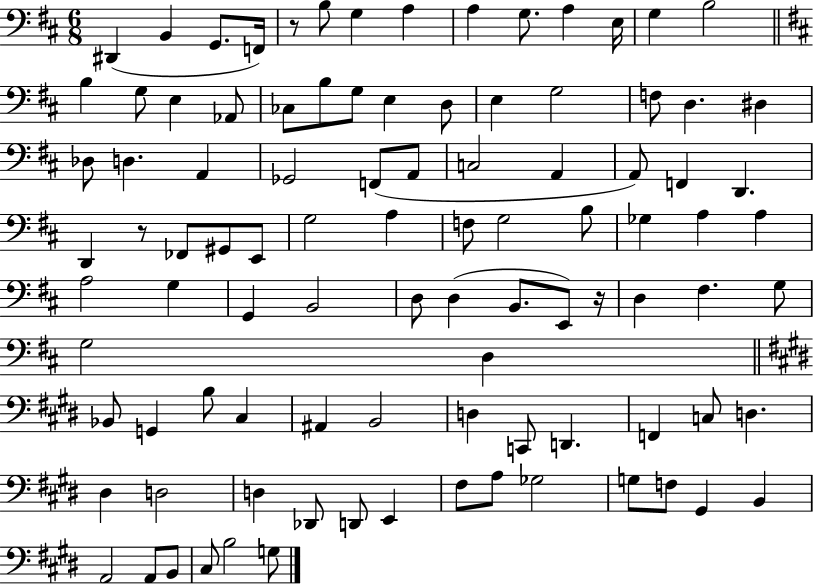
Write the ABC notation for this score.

X:1
T:
M:6/8
L:1/8
K:D clef=bass
(^D,,2 B,,2 G,,3/2 =F,,/2) | z B, G,2 A,2 | A,2 G,3/2 A,2 E,/2 | G,2 B,4 ||
K:D clef=bass
B,2 G, E,2 _A,, | _C, B, G, E,2 D, | E,2 G,4 | =F, D,3 ^D,2 |
_D, =D,3 A,,2 | _G,,4 (=F,, A,, | =C,4 A,,2 | A,,) =F,,2 D,,3 |
D,,2 z _F,, ^G,, E,, | G,4 A,2 | =F, G,4 B, | _G,2 A,2 A,2 |
A,4 G,2 | G,,2 B,,4 | D, (D,2 B,,3/2 E,,) z/2 | D,2 F,3 G, |
G,4 D,2 ||
K:E clef=bass
_B,, =G,,2 =B, C,2 | ^A,,2 B,,4 | =D,2 =C,, =D,,3 | =F,,2 =C, =D,3 |
D,2 =D,4 | =D,2 _D,, =D,, E,,2 | F, A, _G,4 | =G, =F, ^G,,2 B,,2 |
A,,4 A,, B,, | C, B,4 =G, |]